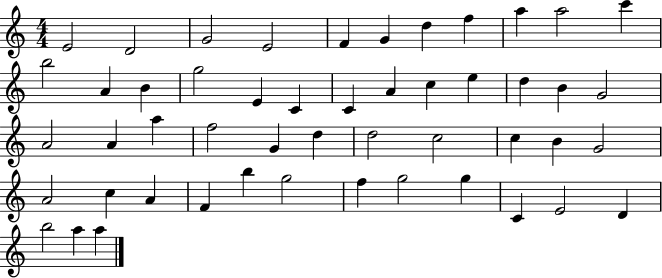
{
  \clef treble
  \numericTimeSignature
  \time 4/4
  \key c \major
  e'2 d'2 | g'2 e'2 | f'4 g'4 d''4 f''4 | a''4 a''2 c'''4 | \break b''2 a'4 b'4 | g''2 e'4 c'4 | c'4 a'4 c''4 e''4 | d''4 b'4 g'2 | \break a'2 a'4 a''4 | f''2 g'4 d''4 | d''2 c''2 | c''4 b'4 g'2 | \break a'2 c''4 a'4 | f'4 b''4 g''2 | f''4 g''2 g''4 | c'4 e'2 d'4 | \break b''2 a''4 a''4 | \bar "|."
}